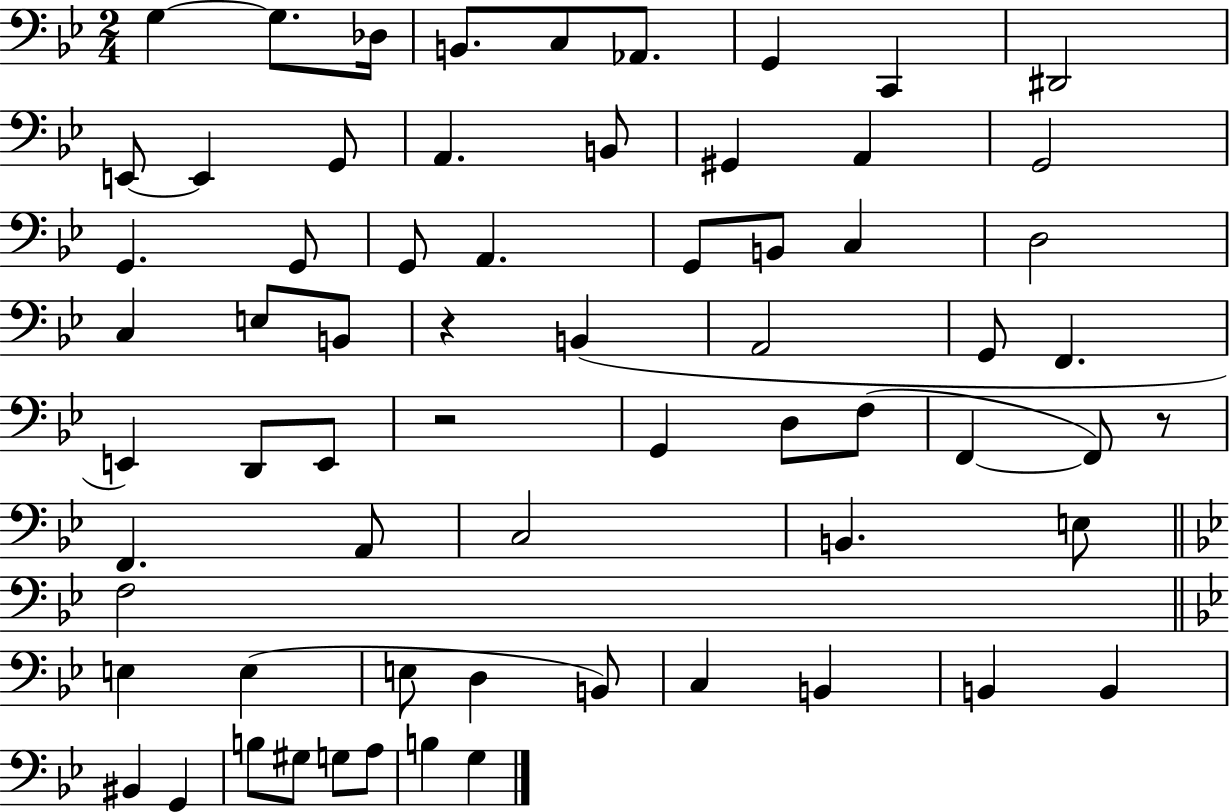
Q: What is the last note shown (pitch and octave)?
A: G3